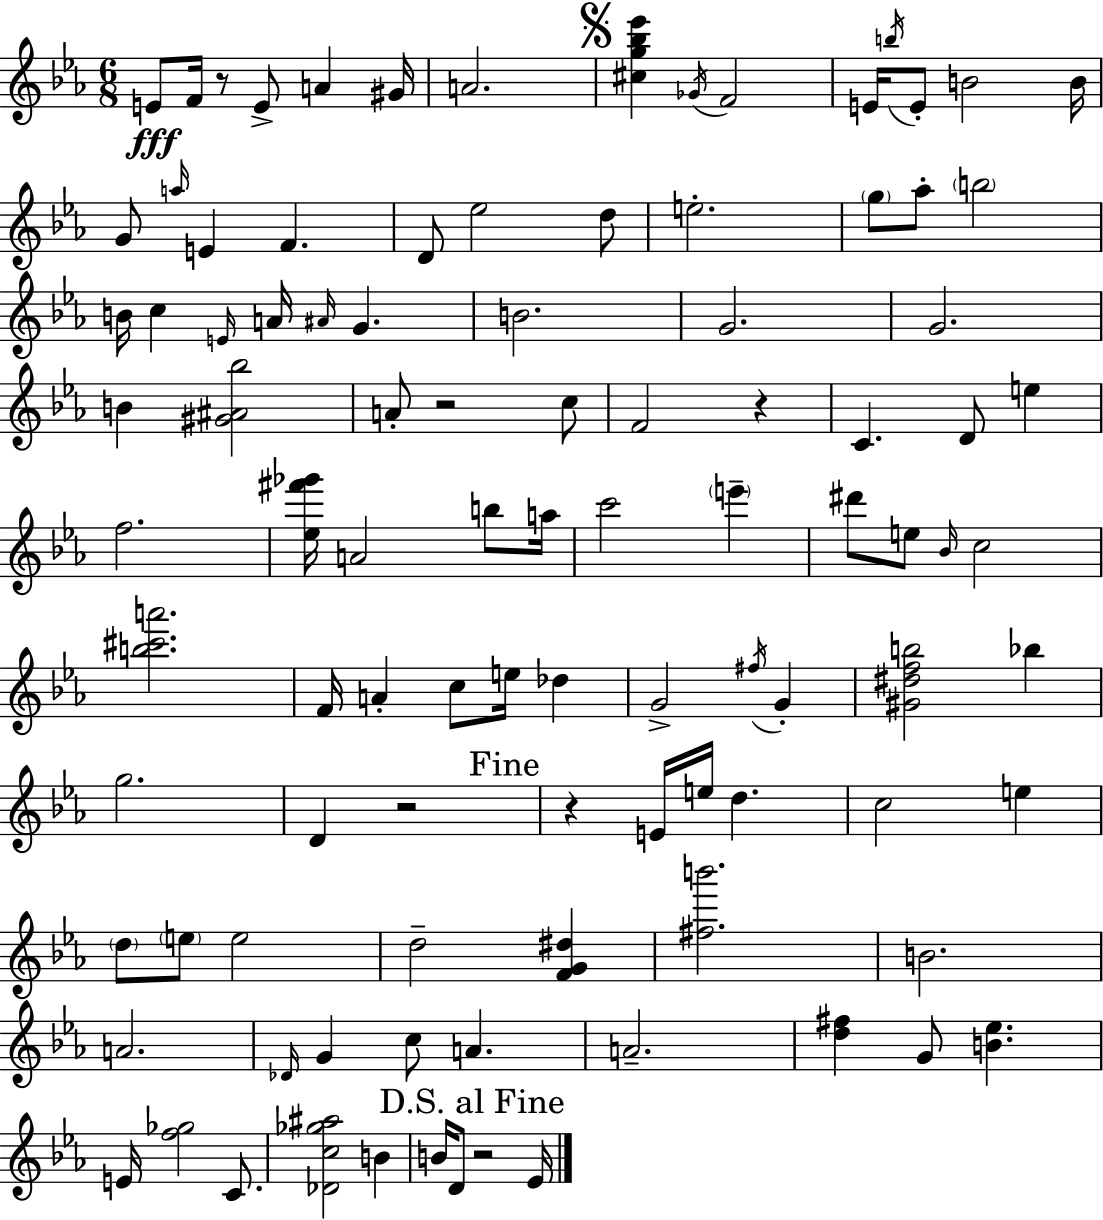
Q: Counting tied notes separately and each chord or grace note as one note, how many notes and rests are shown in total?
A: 101